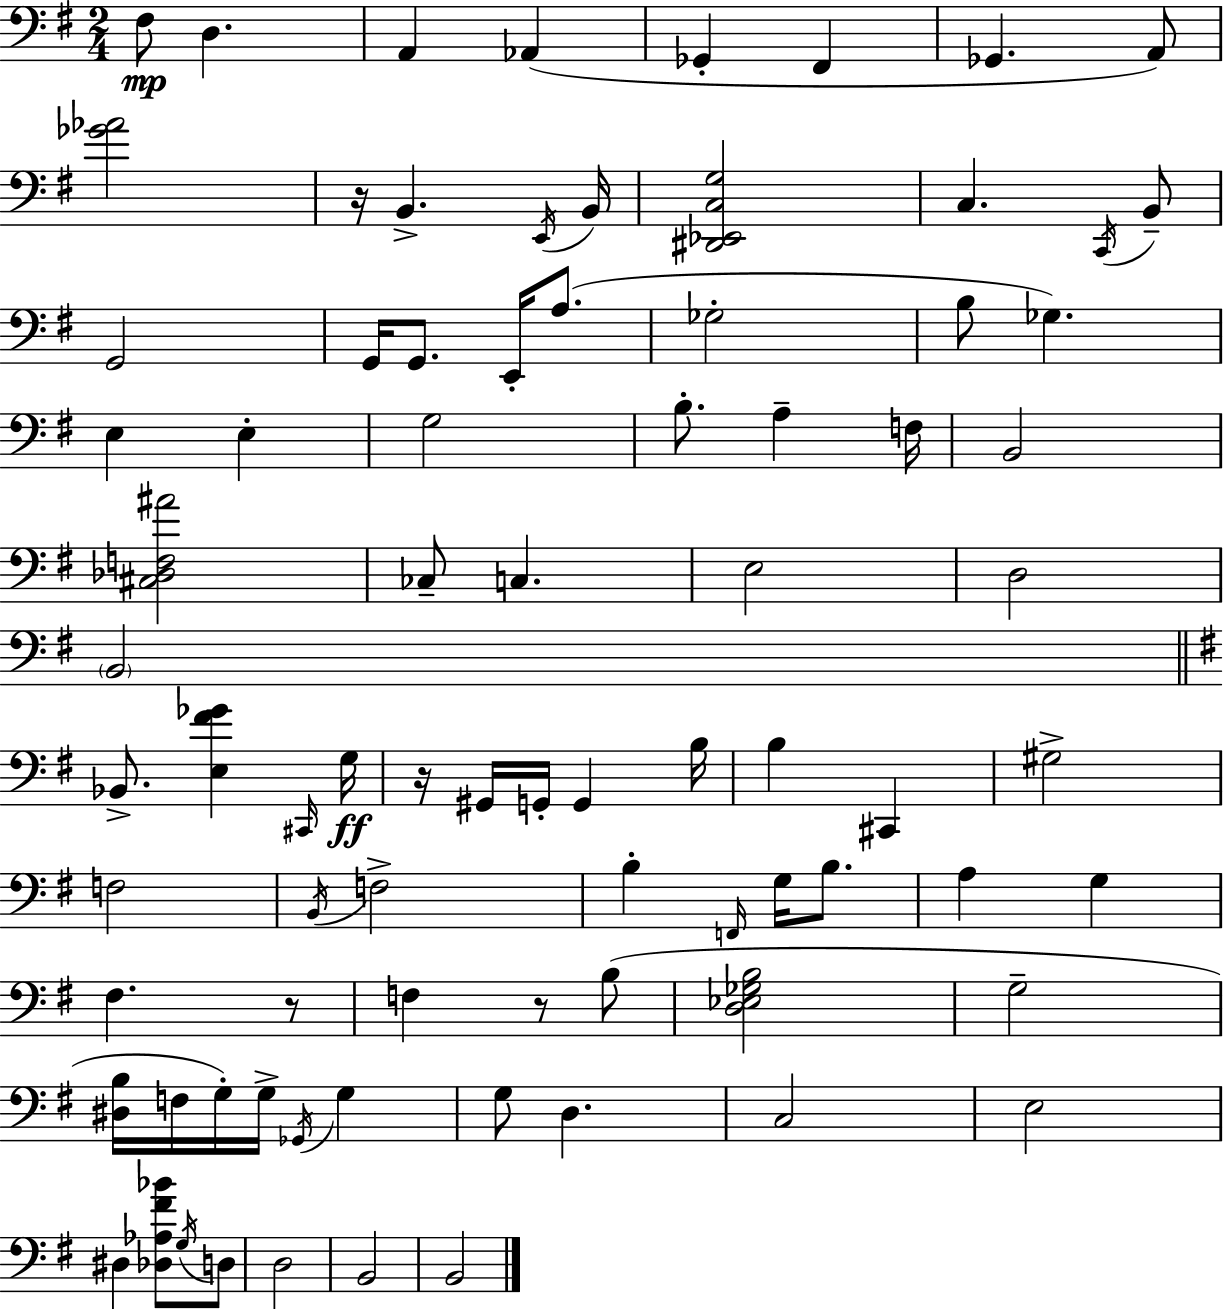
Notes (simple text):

F#3/e D3/q. A2/q Ab2/q Gb2/q F#2/q Gb2/q. A2/e [Gb4,Ab4]/h R/s B2/q. {E2/s} B2/s [D#2,Eb2,C3,G3]/h C3/q. {C2/s} B2/e G2/h G2/s G2/e. E2/s A3/e. Gb3/h B3/e Gb3/q. E3/q E3/q G3/h B3/e. A3/q F3/s B2/h [C#3,Db3,F3,A#4]/h Cb3/e C3/q. E3/h D3/h B2/h Bb2/e. [E3,F#4,Gb4]/q {C#2/s} G3/s R/s G#2/s G2/s G2/q B3/s B3/q C#2/q G#3/h F3/h {B2/s} F3/h B3/q {F2/s} G3/s B3/e. A3/q G3/q F#3/q. R/e F3/q R/e B3/e [D3,Eb3,Gb3,B3]/h G3/h [D#3,B3]/s F3/s G3/s G3/s {Gb2/s} G3/q G3/e D3/q. C3/h E3/h D#3/q [Db3,Ab3,F#4,Bb4]/e {G3/s} D3/e D3/h B2/h B2/h